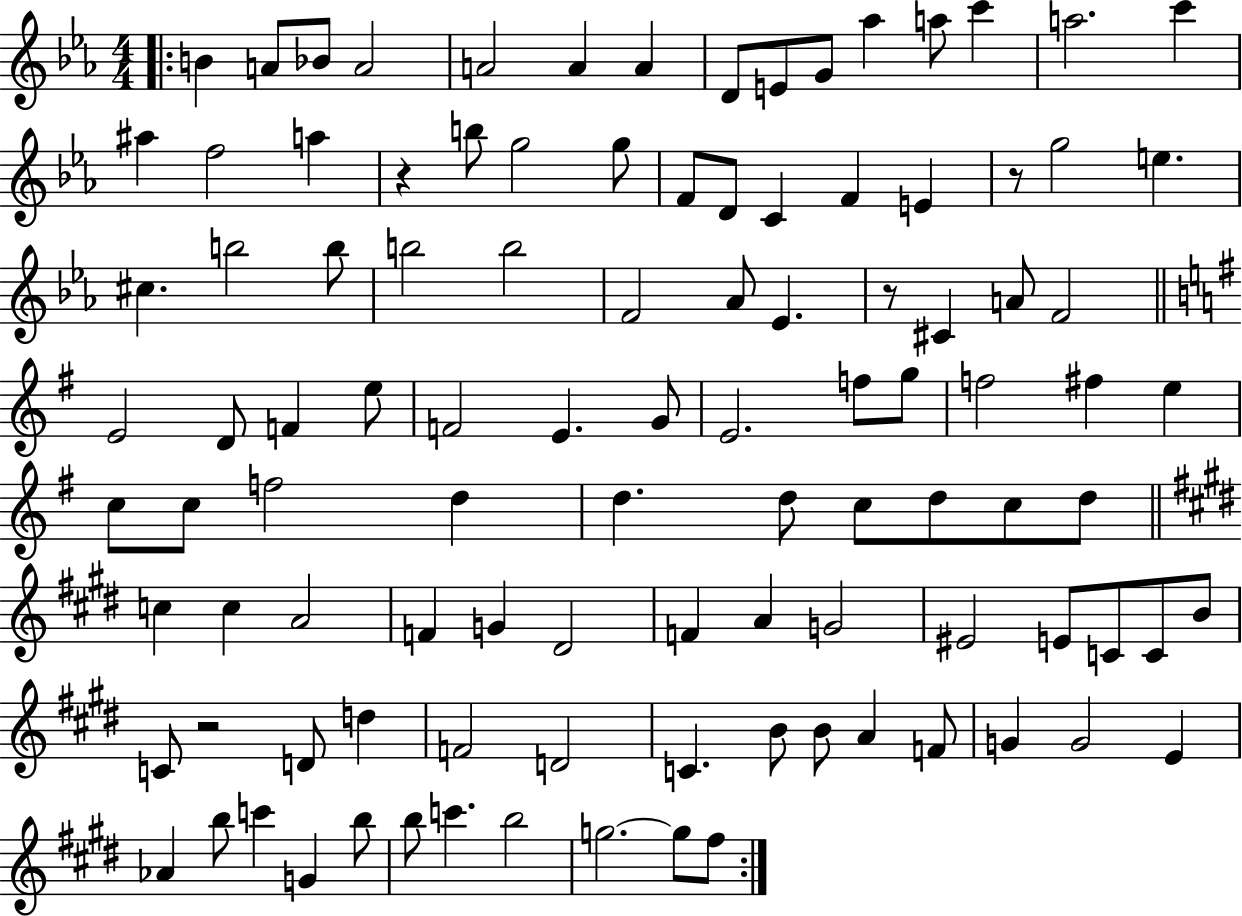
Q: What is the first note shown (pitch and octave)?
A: B4